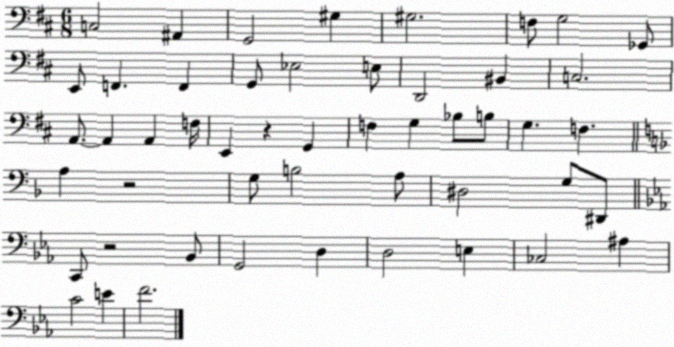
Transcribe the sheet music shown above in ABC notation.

X:1
T:
M:6/8
L:1/8
K:D clef=bass
=C,4 ^A,,2 | G,,4 ^G,2 | ^G,6 | =F, G,4 _G,, |
E,, =F,,3 =F,,2 | G,, _E,4 =E, | D,,4 ^B,,2 | =C,6 |
A,,3/2- A,,2 A,,2 =F,/2 | E,,2 z2 G,,2 | =F,2 G,2 _B, =B, | G,3 =F,3 ||
K:Dm clef=bass
A,2 z4 | G, =B,4 A, | ^D,4 G, ^D,, ||
K:Eb clef=bass
C,, z4 B,, | G,,4 D,2 | D,4 =E,2 | _C,4 ^A,2 |
C4 =E2 | F6 |]